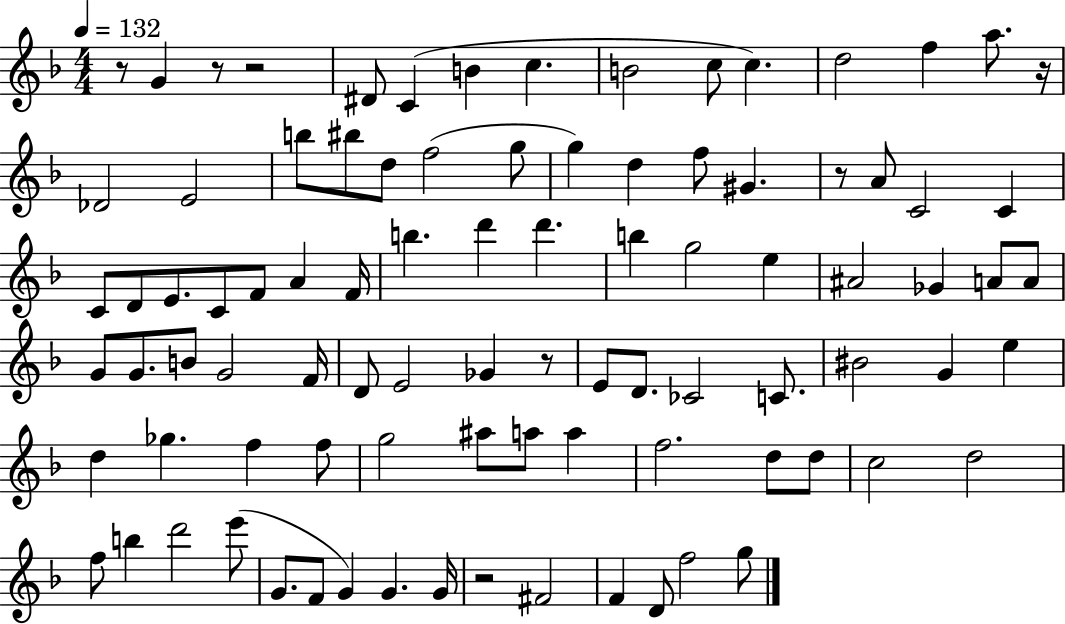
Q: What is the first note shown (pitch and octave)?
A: G4